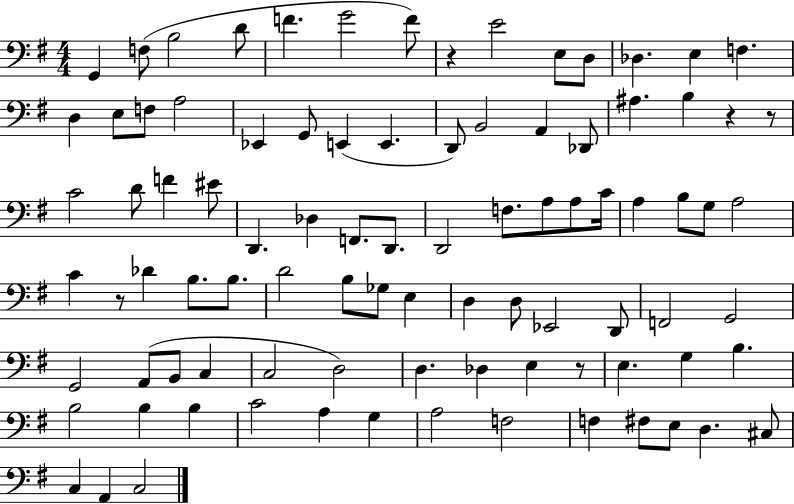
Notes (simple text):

G2/q F3/e B3/h D4/e F4/q. G4/h F4/e R/q E4/h E3/e D3/e Db3/q. E3/q F3/q. D3/q E3/e F3/e A3/h Eb2/q G2/e E2/q E2/q. D2/e B2/h A2/q Db2/e A#3/q. B3/q R/q R/e C4/h D4/e F4/q E#4/e D2/q. Db3/q F2/e. D2/e. D2/h F3/e. A3/e A3/e C4/s A3/q B3/e G3/e A3/h C4/q R/e Db4/q B3/e. B3/e. D4/h B3/e Gb3/e E3/q D3/q D3/e Eb2/h D2/e F2/h G2/h G2/h A2/e B2/e C3/q C3/h D3/h D3/q. Db3/q E3/q R/e E3/q. G3/q B3/q. B3/h B3/q B3/q C4/h A3/q G3/q A3/h F3/h F3/q F#3/e E3/e D3/q. C#3/e C3/q A2/q C3/h